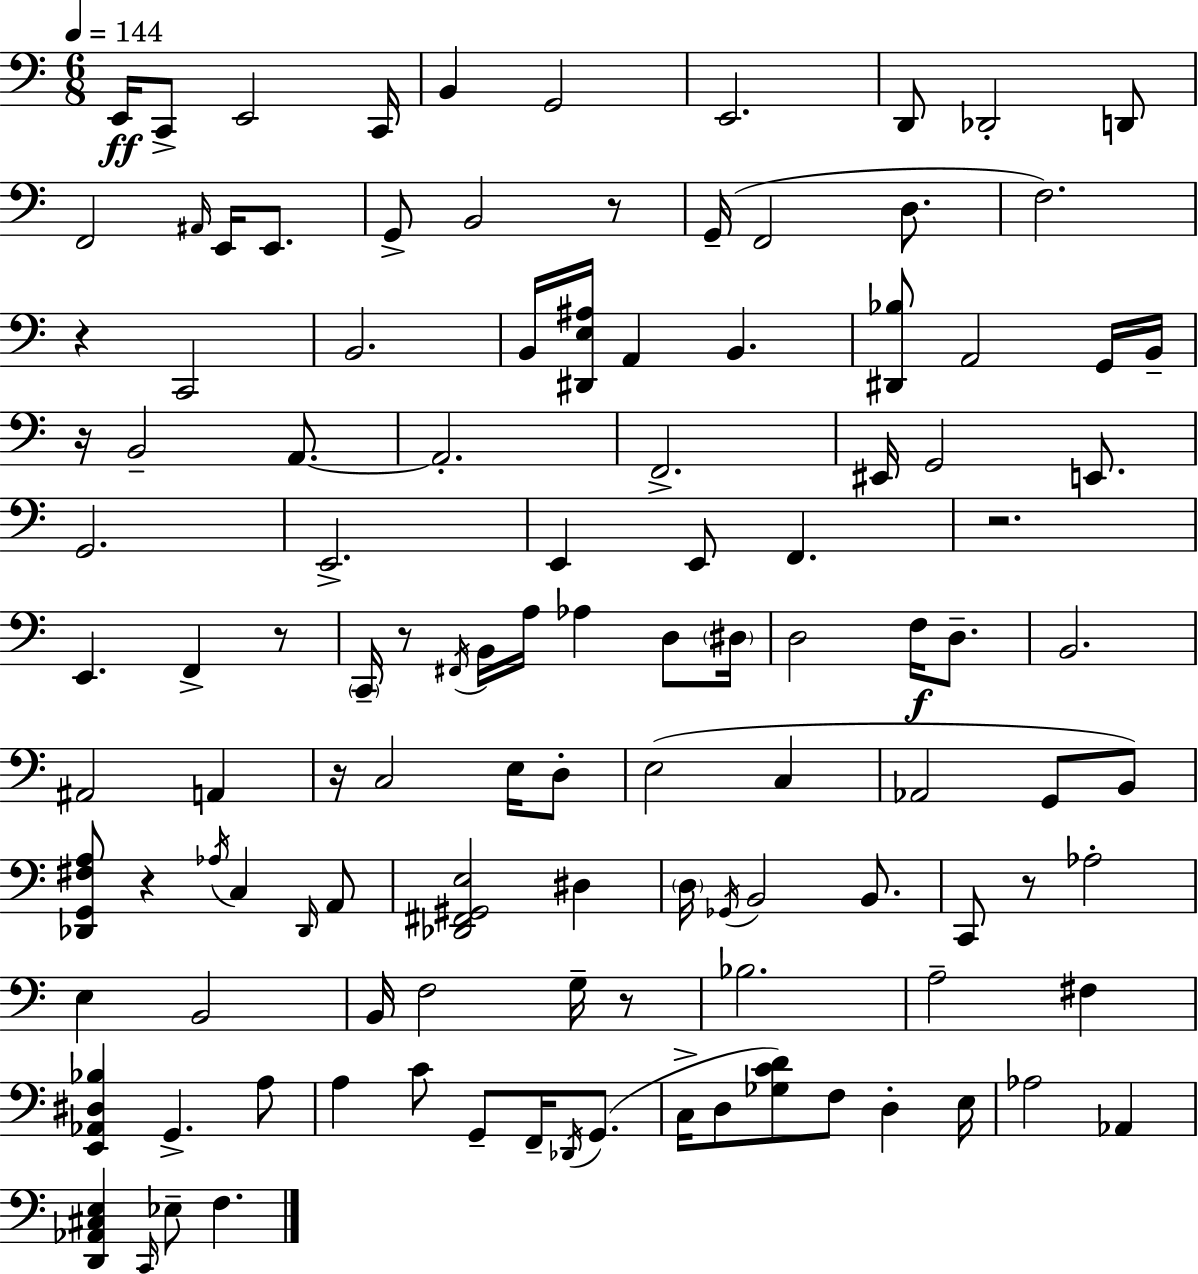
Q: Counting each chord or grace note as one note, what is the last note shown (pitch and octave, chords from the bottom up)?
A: F3